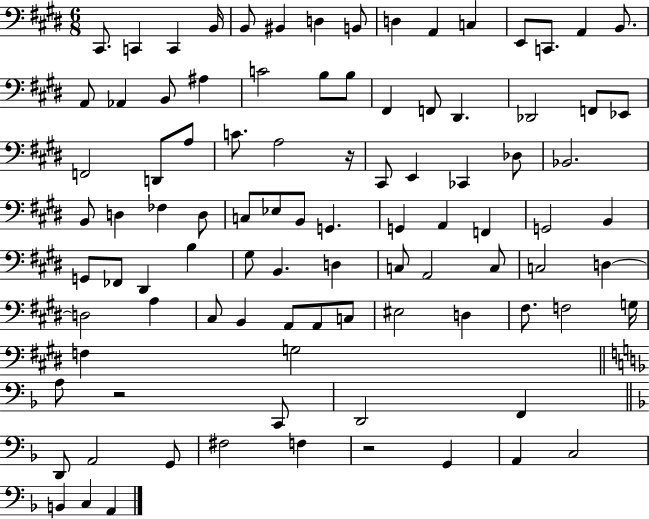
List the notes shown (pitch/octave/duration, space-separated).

C#2/e. C2/q C2/q B2/s B2/e B#2/q D3/q B2/e D3/q A2/q C3/q E2/e C2/e. A2/q B2/e. A2/e Ab2/q B2/e A#3/q C4/h B3/e B3/e F#2/q F2/e D#2/q. Db2/h F2/e Eb2/e F2/h D2/e A3/e C4/e. A3/h R/s C#2/e E2/q Cb2/q Db3/e Bb2/h. B2/e D3/q Fb3/q D3/e C3/e Eb3/e B2/e G2/q. G2/q A2/q F2/q G2/h B2/q G2/e Fb2/e D#2/q B3/q G#3/e B2/q. D3/q C3/e A2/h C3/e C3/h D3/q D3/h A3/q C#3/e B2/q A2/e A2/e C3/e E#3/h D3/q F#3/e. F3/h G3/s F3/q G3/h A3/e R/h C2/e D2/h F2/q D2/e A2/h G2/e F#3/h F3/q R/h G2/q A2/q C3/h B2/q C3/q A2/q